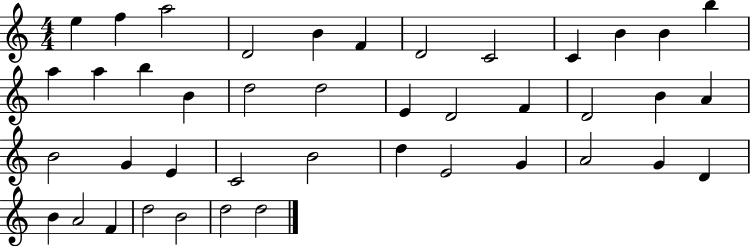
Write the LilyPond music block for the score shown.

{
  \clef treble
  \numericTimeSignature
  \time 4/4
  \key c \major
  e''4 f''4 a''2 | d'2 b'4 f'4 | d'2 c'2 | c'4 b'4 b'4 b''4 | \break a''4 a''4 b''4 b'4 | d''2 d''2 | e'4 d'2 f'4 | d'2 b'4 a'4 | \break b'2 g'4 e'4 | c'2 b'2 | d''4 e'2 g'4 | a'2 g'4 d'4 | \break b'4 a'2 f'4 | d''2 b'2 | d''2 d''2 | \bar "|."
}